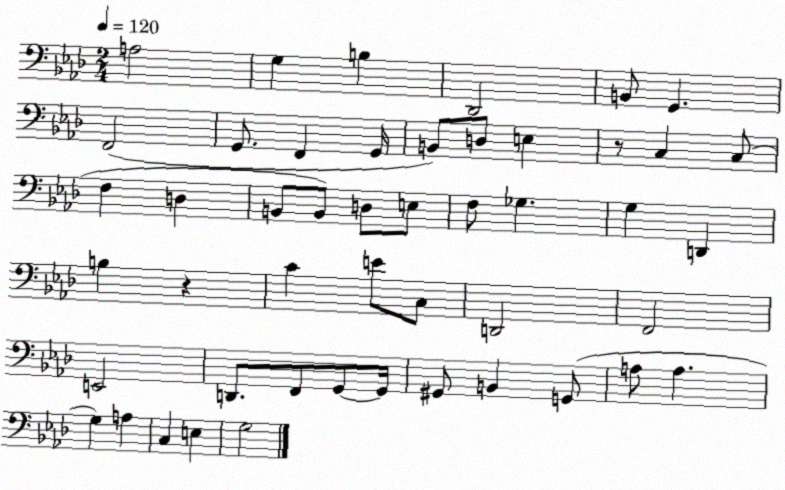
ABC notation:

X:1
T:
M:2/4
L:1/8
Q:1/4=120
K:Ab clef=bass
=A,4 | G,2 =B,2 | D,,4 | =B,, G,,3 |
(F,,4 | G,,3/2 F,,2 G,,/2 | =B,,) =D, =E,2 | z C,2 (C, |
F,2 =D,2 | =B,, =B,,) =D, =E, | F, _G,3 | G,2 =D,,2 |
=B,2 z2 | C2 =E C, | =D,,4 | F,,4 |
=E,,4 | =D,,3/2 F,, G,,- G,,/2 | ^G,, =B,,2 (=G,, | =A, =A,3 |
G,2) =A,2 | C,2 =E,2 | G,4 |]